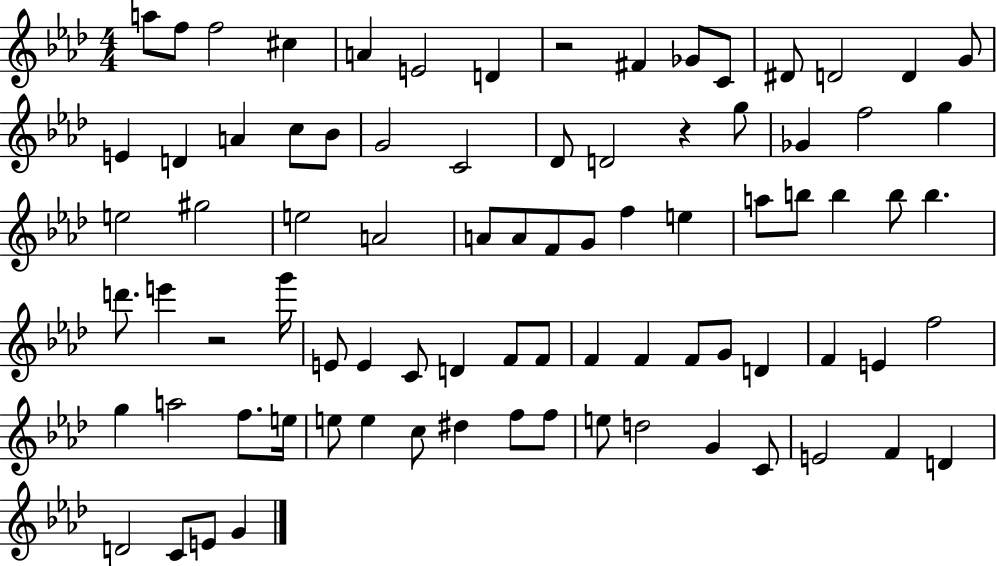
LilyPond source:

{
  \clef treble
  \numericTimeSignature
  \time 4/4
  \key aes \major
  a''8 f''8 f''2 cis''4 | a'4 e'2 d'4 | r2 fis'4 ges'8 c'8 | dis'8 d'2 d'4 g'8 | \break e'4 d'4 a'4 c''8 bes'8 | g'2 c'2 | des'8 d'2 r4 g''8 | ges'4 f''2 g''4 | \break e''2 gis''2 | e''2 a'2 | a'8 a'8 f'8 g'8 f''4 e''4 | a''8 b''8 b''4 b''8 b''4. | \break d'''8. e'''4 r2 g'''16 | e'8 e'4 c'8 d'4 f'8 f'8 | f'4 f'4 f'8 g'8 d'4 | f'4 e'4 f''2 | \break g''4 a''2 f''8. e''16 | e''8 e''4 c''8 dis''4 f''8 f''8 | e''8 d''2 g'4 c'8 | e'2 f'4 d'4 | \break d'2 c'8 e'8 g'4 | \bar "|."
}